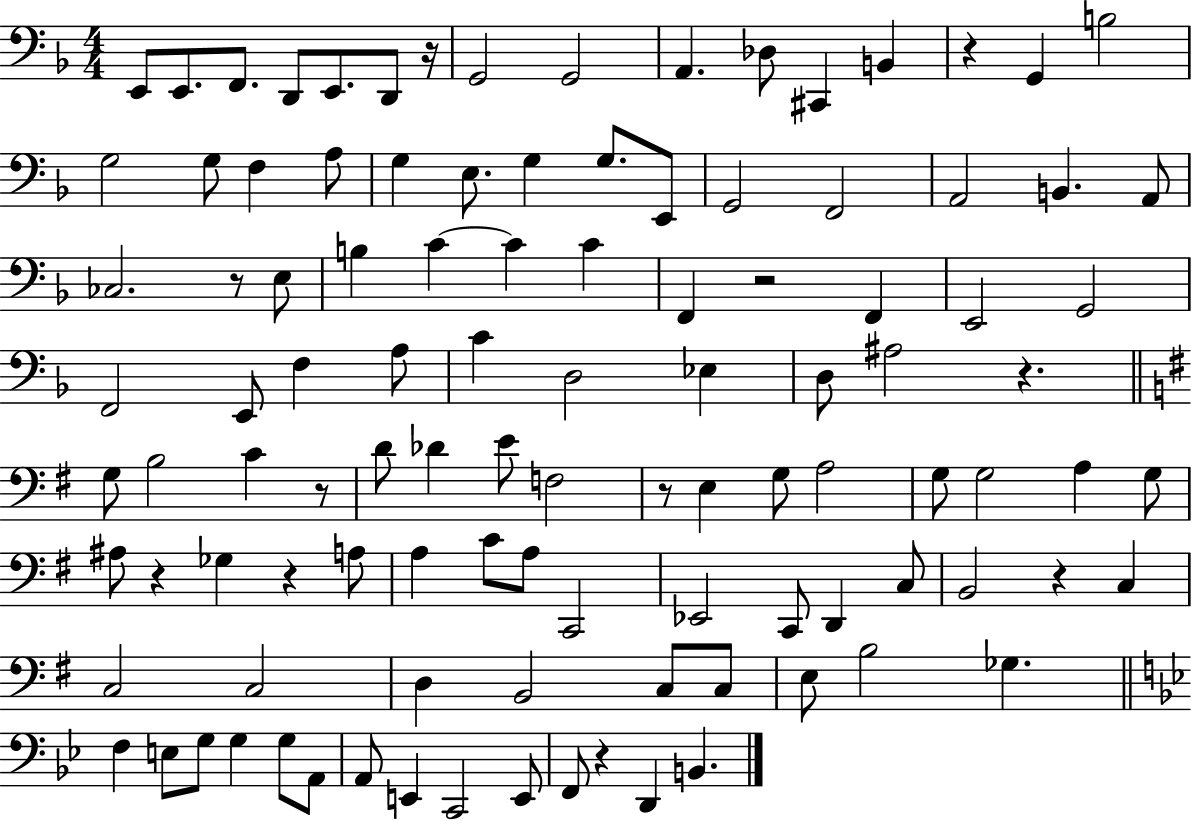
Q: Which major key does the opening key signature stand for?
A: F major